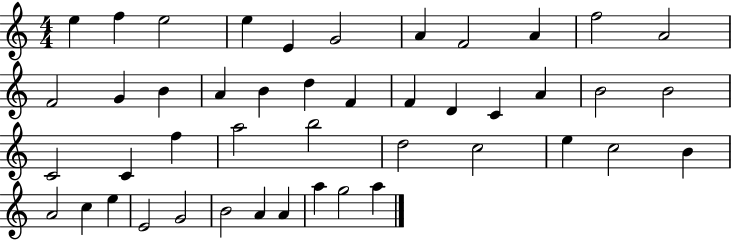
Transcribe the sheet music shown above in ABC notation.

X:1
T:
M:4/4
L:1/8
K:C
e2 f2 e4 | e2 E2 G4 | A2 F4 A2 | f4 A4 |
F4 G2 B2 | A2 B2 d2 F2 | F2 D2 C2 A2 | B4 B4 |
C4 C2 f2 | a4 b4 | d4 c4 | e2 c4 B2 |
A4 c2 e2 | E4 G4 | B4 A2 A2 | a2 g4 a2 |]